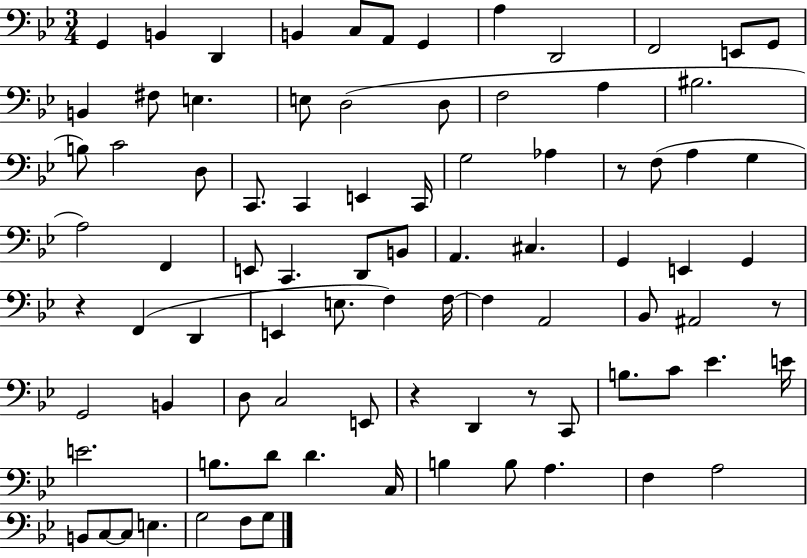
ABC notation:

X:1
T:
M:3/4
L:1/8
K:Bb clef=bass
G,,2 =B,,2 D,,2 | =B,,2 C, A,, G,,2 | A,2 D,,4 | F,,4 =E,, G,, |
=B,,2 ^F, =E,3 | =E, (D,4 D, | F,4 A,2 | ^B,6 |
=B,) C4 D, | C,,3/2 C,,2 =E,,2 C,,/2 | G,4 _A,2 | z (F, A,2 G,2 |
A,4) F,,2 | =E,, C,,3 D,, =B,, | A,,3 ^C,3 | G,,2 =E,,2 G,,2 |
z2 (F,,2 D,,2 | =E,,2 =E,3/2 F,2) F,/2- | F,2 A,,4 | B,, ^A,,4 z |
G,,4 =B,,2 | D, C,4 =E,, | z2 D,,2 z C,, | =B,3/2 C E3 =E/2 |
=E6 | =B,3/2 D D3 C,/2 | =B,2 =B, A,3 | F,2 A,4 |
=B,, C,- C, =E,3 | G,4 F, G, |]